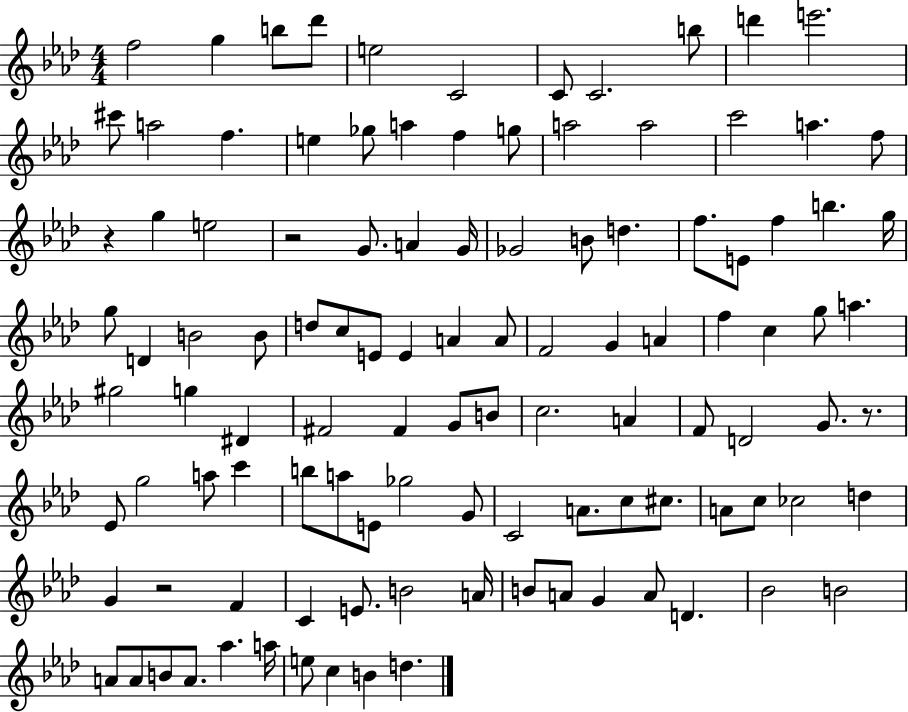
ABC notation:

X:1
T:
M:4/4
L:1/8
K:Ab
f4 g2 =b d' | =e4 C4 | C C6 =b | =d'2 =e'6 |
^c' =a4 f3 | =e2 _g =a2 f2 =g | =a4 =a4 | c'4 =a3 f |
z2 g2 =e4 | z4 G3/2 =A2 G/2 | _G4 =B =d3 | f3/2 =E f2 =b3 g/2 |
g =D2 =B4 =B | =d c =E =E2 =A2 =A | F4 G2 =A2 | f2 c2 g =a3 |
^g4 =g2 ^D2 | ^F4 ^F2 G =B | c6 =A2 | F =D4 G3/2 z3/2 |
E g4 =a c'2 | =b =a =E _g4 =G | C4 =A3/2 c ^c3/2 | =A c _c4 =d2 |
G2 z4 F2 | C2 =E3/2 =B4 =A/2 | =B =A G2 =A =D3 | B4 =B4 |
=A =A =B =A3/2 _a3 =a/2 | =e c2 =B2 =d3 |]